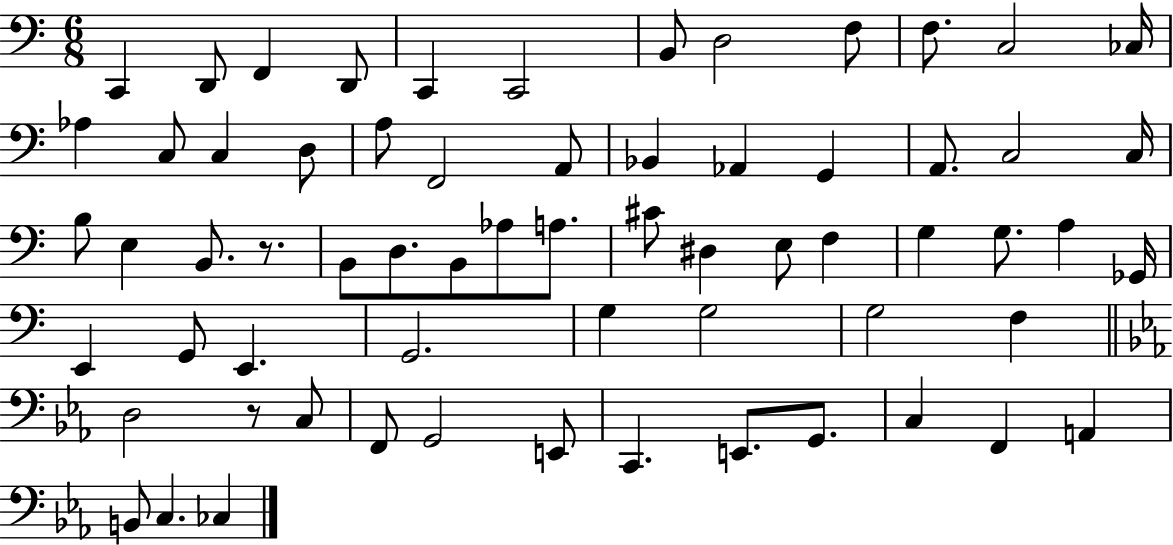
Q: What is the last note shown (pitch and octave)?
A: Cb3